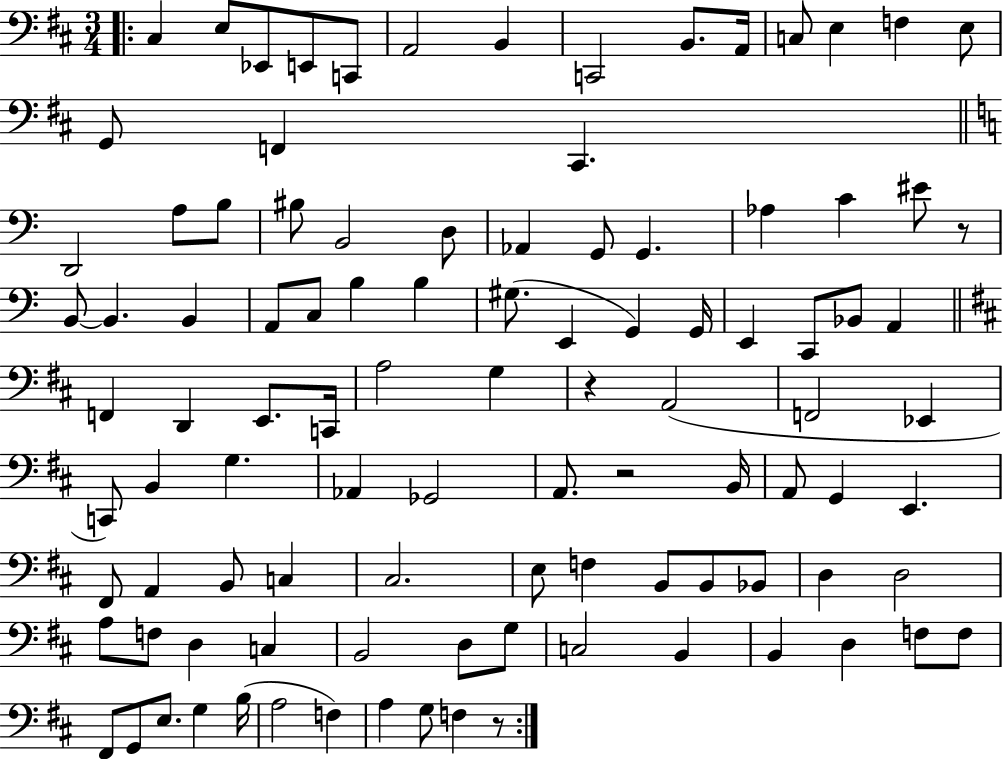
X:1
T:
M:3/4
L:1/8
K:D clef=bass
|: C,2 E, _E,, =E,, =C,, | A,,4 B,,2 | =C,,4 B,,3/2 A,,/2 | =C, E,2 =F,2 E, |
G,, =F,,2 C,,3 ||
K:C clef=bass
D,,4 A, B, | ^B, =B,,4 D, | _A,,2 G,, G,,3 | _A,2 C2 ^E z |
B,,- B,,3 B,,2 | A,, C, B,2 B,2 | (^G,3/2 E,,2 =G,,2) =G,,/2 | E,,2 C,, _B,, A,,2 ||
K:D clef=bass
=F,,2 D,,2 E,,3/2 =C,,/2 | A,4 G,2 | z2 (A,,4 | =F,,4 _E,,2 |
=C,,) B,,2 G,3 | _A,,2 _G,,4 | A,,3/2 z4 B,,/2 | A,, G,,2 E,,3 |
F,, A,,2 B,, =C,2 | C,6 | E, =F,2 B,, B,, _B,, | D,2 D,4 |
A, =F, D,2 =C,2 | B,,4 D, G, | =C,4 B,,2 | B,,2 D,2 =F, =F, |
F,, G,, E,3/2 G,2 (B,/2 | A,4 =F,2) | A,2 G, =F,2 z :|